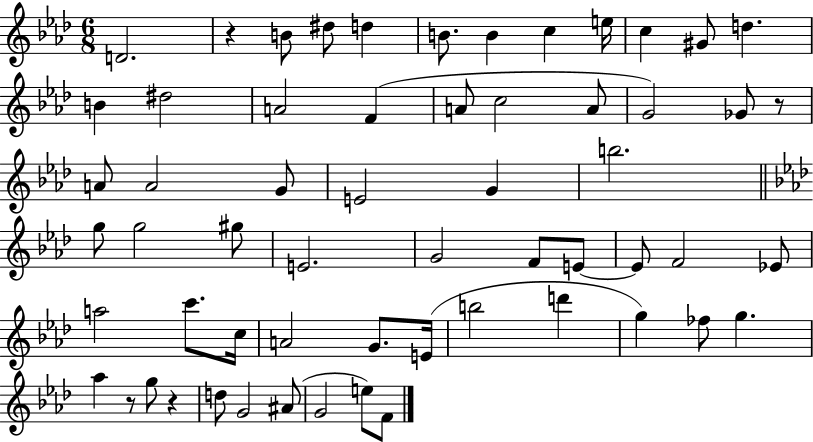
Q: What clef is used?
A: treble